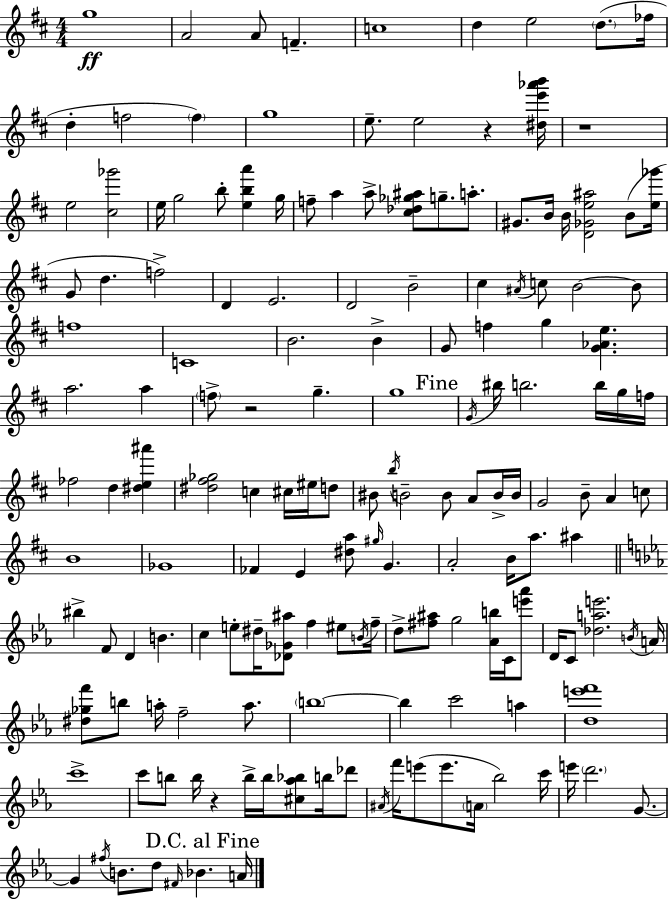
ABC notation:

X:1
T:
M:4/4
L:1/8
K:D
!ff!g8 | A4 A !tenuto!=F3 | =c8 | d2 e4 (d3/2 _f/2 |
.d2 =f4 =f2) | g8 | !tenuto!e3/2 e4 z2 [^de'_a'b']/2 | z8 |
e4 [c_g']4 | e/2 g4 .b [eba']2 g/2 | !tenuto!=f a2 !accent!a [c_d_g^a] !tenuto!=g3/2 .=a3/2 | ^G3/2 B/2 B/2 [D_Ge^a]4 (B [e_g']/2 |
G d3 !accent!=f4) | D2 E6 | D4 !tenuto!B4 | c2 {/^A/2} =c B4- B |
=f8 | =C8 | B6 !accent!B2 | G =f2 g2 [G_Ae]3 |
a6 a2 | !accent!=f z4 !tenuto!g3 | g8 "^Fine"| {/G/2} ^b/2 =b6 =b/2 g/2 =f/2 |
_f4 d2 [^de^a']2 | [^df_g]4 =c2 ^c/2 ^e/2 =d | ^B {/=b/2} !tenuto!=B4 =B A !accent!=B/2 =B/2 | G4 !tenuto!B A2 =c |
B8 | _G8 | _F2 E2 [^da] {^g/2} =G3 | .A4 B/2 a3/2 ^a2 ||
K:Eb
!accent!^b2 F D2 =B3 | c2 .=e !tenuto!^d/2 [_D_G^a] f2 ^e {/=B/2} !tenuto!f/2 | !accent!d [^f^a] g4 [_A=b]/2 C/2 [=e'_a'] | D/2 C [_d=a=e']6 {/=B/2} =A/2 |
[^d_gf'] =b .=a/2 !tenuto!f4 =a3/2 | =b8- | =b2 c'4 =a2 | [d=e'f']8 |
!accent!c'8 | c' =b =b/2 z2 !accent!=b/2 =b/2 [^ca_b] =b/2 _d' | {/^A/2} f'/2 (=e' =e'3/2 =A/2 b4) c'/2 | =e'/2 d'6 G3/2- |
G2 {/^f/2} =B3/2 d {^F/2} _B3 =A/2 "^D.C. al Fine"|]